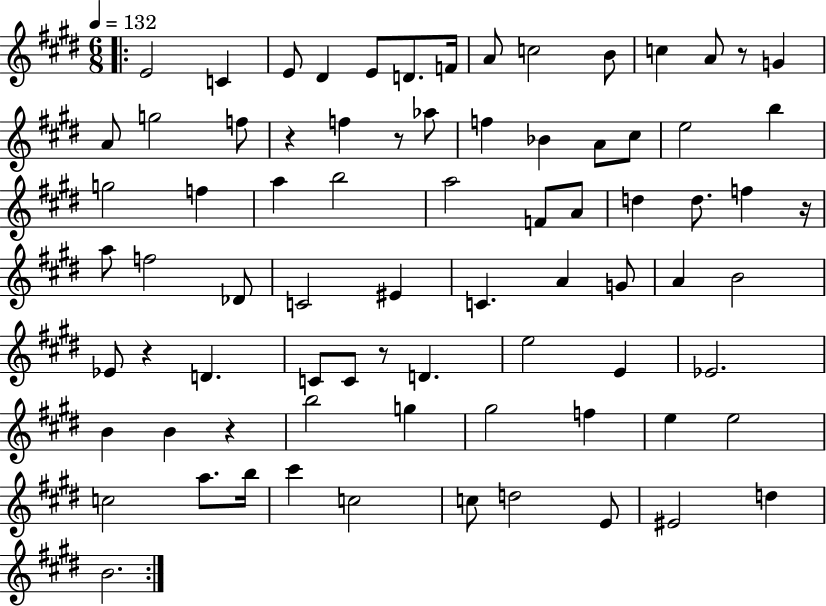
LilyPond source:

{
  \clef treble
  \numericTimeSignature
  \time 6/8
  \key e \major
  \tempo 4 = 132
  \repeat volta 2 { \bar ".|:" e'2 c'4 | e'8 dis'4 e'8 d'8. f'16 | a'8 c''2 b'8 | c''4 a'8 r8 g'4 | \break a'8 g''2 f''8 | r4 f''4 r8 aes''8 | f''4 bes'4 a'8 cis''8 | e''2 b''4 | \break g''2 f''4 | a''4 b''2 | a''2 f'8 a'8 | d''4 d''8. f''4 r16 | \break a''8 f''2 des'8 | c'2 eis'4 | c'4. a'4 g'8 | a'4 b'2 | \break ees'8 r4 d'4. | c'8 c'8 r8 d'4. | e''2 e'4 | ees'2. | \break b'4 b'4 r4 | b''2 g''4 | gis''2 f''4 | e''4 e''2 | \break c''2 a''8. b''16 | cis'''4 c''2 | c''8 d''2 e'8 | eis'2 d''4 | \break b'2. | }
}